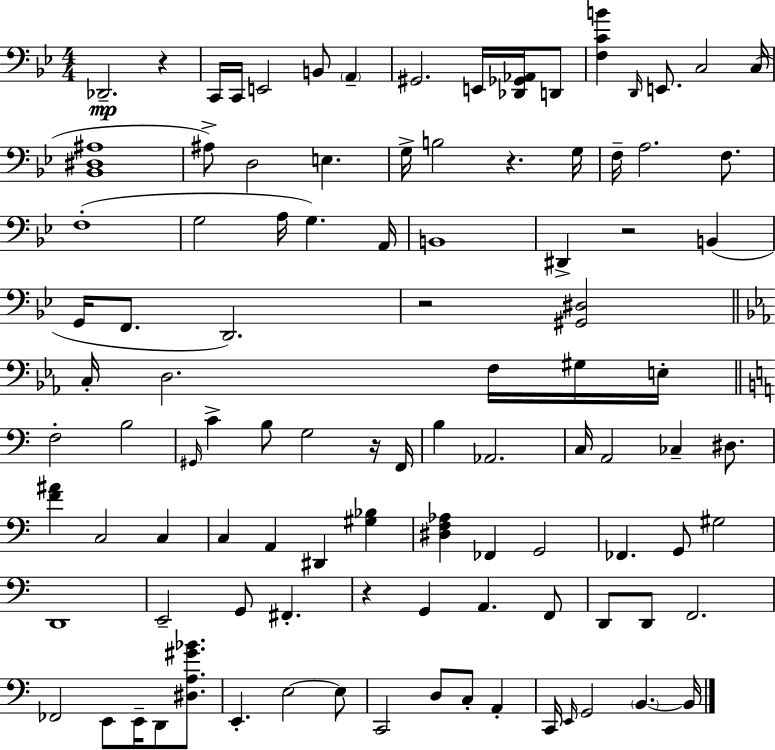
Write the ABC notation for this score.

X:1
T:
M:4/4
L:1/8
K:Bb clef=bass
!mp!!tenuto!_D,,6 z2 | C,,/2 C,,/2 =E,,4 =B,, !tenuto!A,,2 | ^G,,6 =E,,/2 [_D,,_G,,_A,,]/2 =D,, | [F,C=B]2 {D,,/2} =E,,3/2 C,4 (C,/2 |
[B,,^D,^A,]8 | !accent!^A,) D,4 =E,3 | !accent!G,/2 =B,4 z3 G,/2 | !tenuto!F,/2 A,6 F,3/2 |
(.F,8 | G,4 A,/2 G,3) A,,/2 | =B,,8 | !accent!^D,,2 z4 (=B,,2 |
G,,/2 F,,3/2 D,,6) | z4 [^G,,^D,]4 ||
K:Eb clef=bass
.C,/2 D,6 F,/2 ^G,/2 .=E,/2 ||
K:Am clef=bass
.F,4 B,4 | {^G,,/2} !accent!C2 B, =G,4 z/2 F,,/2 | B,2 _A,,6 | C,/2 A,,4 !tenuto!_C,2 ^D,3/2 |
[F^A]2 C,4 C,2 | C,2 A,,2 ^D,,2 [^G,_B,]2 | [^D,F,_A,]2 _F,,2 G,,4 | _F,,3 G,, ^G,4 |
D,,8 | !tenuto!E,,4 G,, .^F,,3 | z2 G,,2 A,,3 F,, | D,, D,, F,,6 |
_F,,4 E,, !tenuto!E,,/2 D,, [^D,A,^G_B]3/2 | .E,,3 E,4- E, | C,,4 D, .C, .A,,2 | C,,/2 {E,,/2} G,,4 B,,3- B,,/2 |]